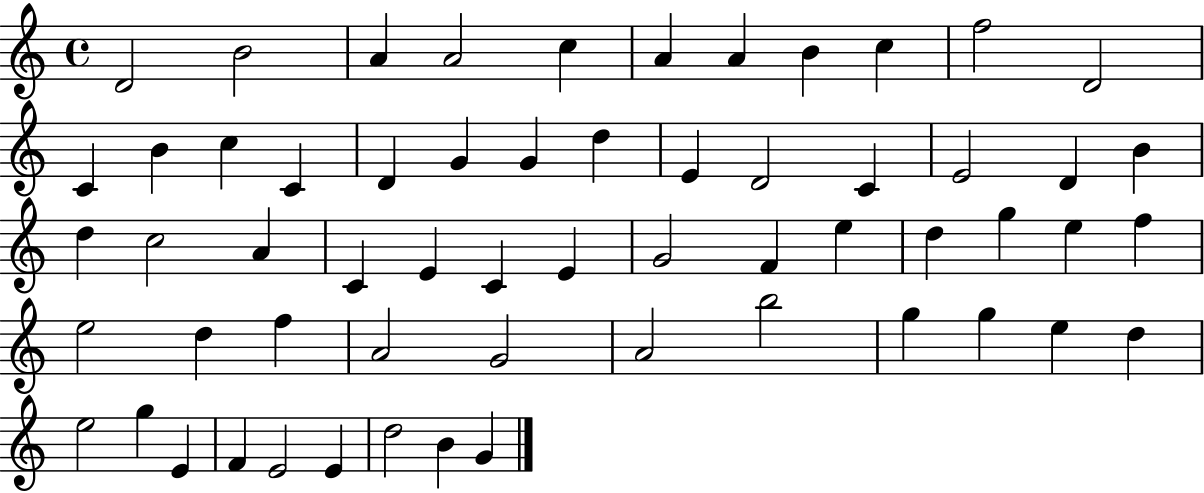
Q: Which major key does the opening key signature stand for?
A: C major